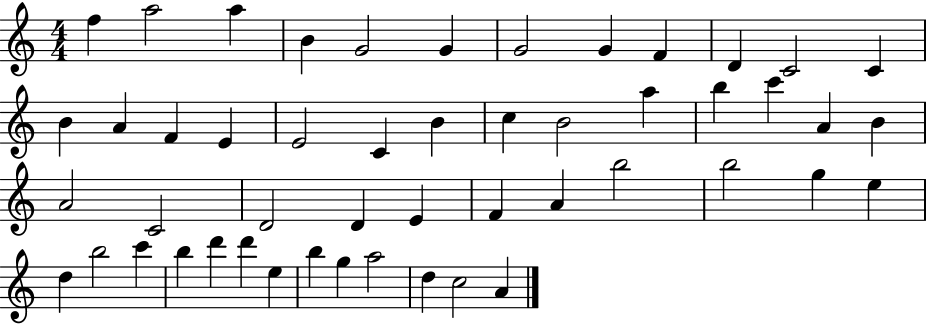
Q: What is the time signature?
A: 4/4